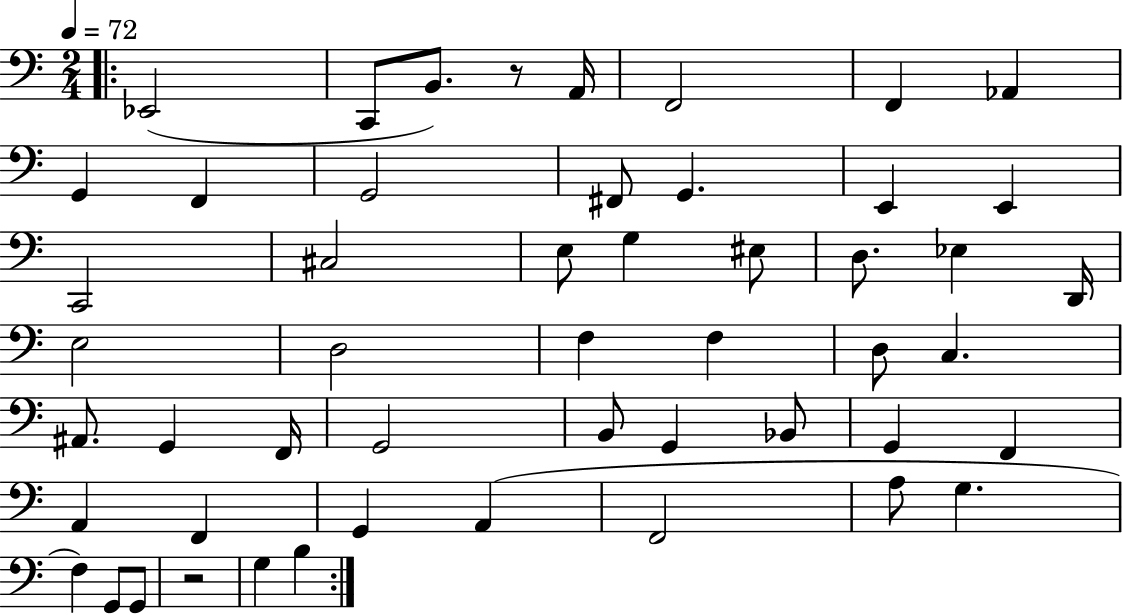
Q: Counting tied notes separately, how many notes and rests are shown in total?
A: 51